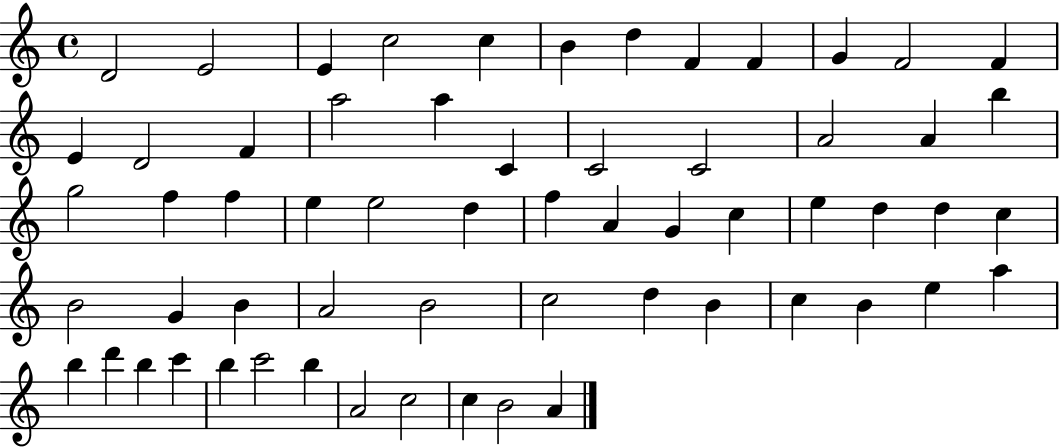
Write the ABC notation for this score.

X:1
T:
M:C
L:1/8
K:C
D4 E4 | E2 c4 c2 | B2 d2 F2 F2 | G2 F4 F2 |
E2 D4 F2 | a4 a2 C2 | C4 C4 | A4 A2 b2 |
g4 f2 f2 | e2 e4 d2 | f2 A2 G2 c2 | e2 d2 d2 c2 |
B4 G2 B2 | A4 B4 | c4 d2 B2 | c2 B2 e2 a2 |
b2 d'2 b2 c'2 | b2 c'4 b2 | A4 c4 | c2 B4 A2 |]